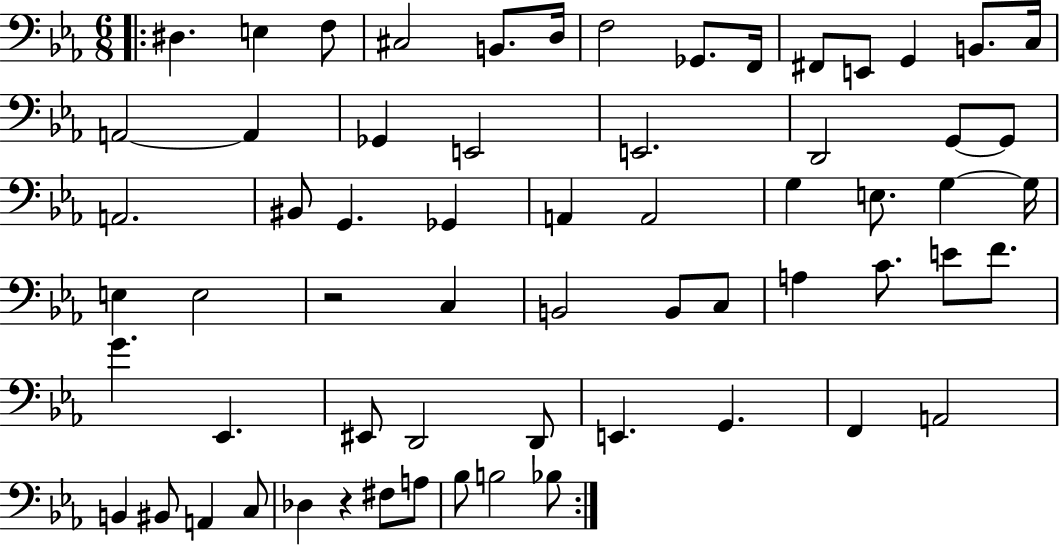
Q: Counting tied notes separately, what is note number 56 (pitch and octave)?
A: Db3